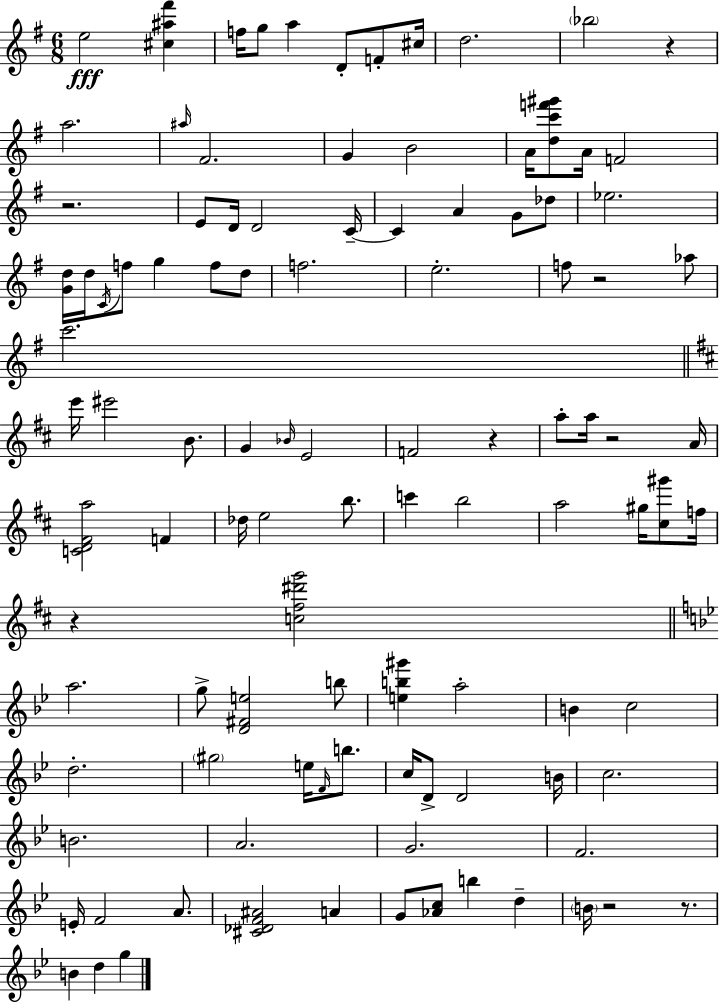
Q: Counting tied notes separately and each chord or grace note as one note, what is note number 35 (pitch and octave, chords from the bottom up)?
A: D5